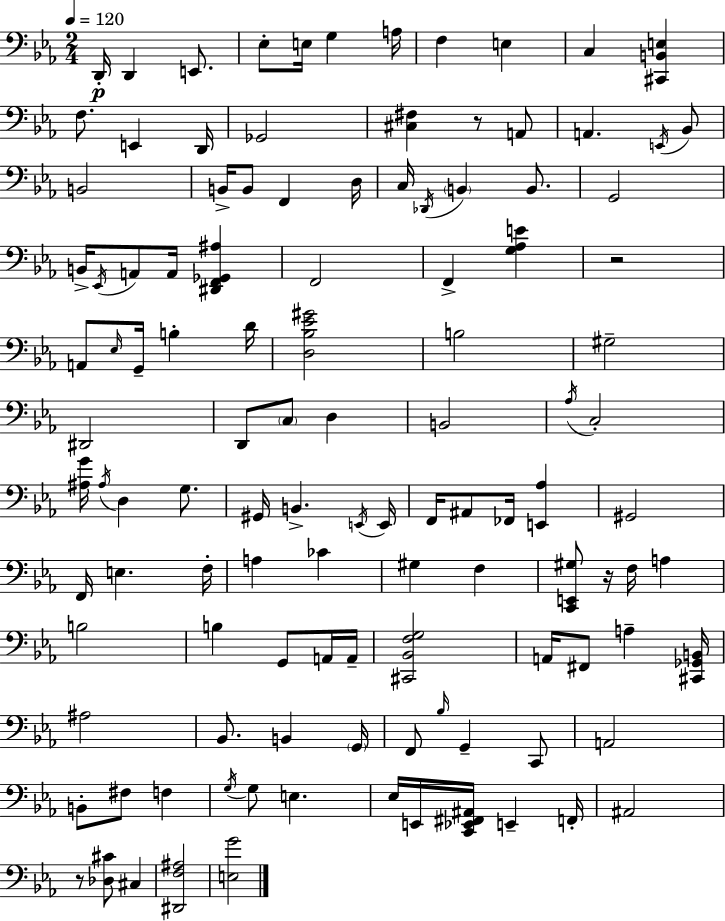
D2/s D2/q E2/e. Eb3/e E3/s G3/q A3/s F3/q E3/q C3/q [C#2,B2,E3]/q F3/e. E2/q D2/s Gb2/h [C#3,F#3]/q R/e A2/e A2/q. {E2/s} Bb2/e B2/h B2/s B2/e F2/q D3/s C3/s {Db2/s} B2/q B2/e. G2/h B2/s {Eb2/s} A2/e A2/s [D#2,F2,Gb2,A#3]/q F2/h F2/q [G3,Ab3,E4]/q R/h A2/e {Eb3/s} G2/s B3/q D4/s [D3,Bb3,Eb4,G#4]/h B3/h G#3/h D#2/h D2/e C3/e D3/q B2/h {Ab3/s} C3/h [A#3,G4]/s {A#3/s} D3/q G3/e. G#2/s B2/q. {E2/s} E2/s F2/s A#2/e Fb2/s [E2,Ab3]/q G#2/h F2/s E3/q. F3/s A3/q Cb4/q G#3/q F3/q [C2,E2,G#3]/e R/s F3/s A3/q B3/h B3/q G2/e A2/s A2/s [C#2,Bb2,F3,G3]/h A2/s F#2/e A3/q [C#2,Gb2,B2]/s A#3/h Bb2/e. B2/q G2/s F2/e {Bb3/s} G2/q C2/e A2/h B2/e F#3/e F3/q {G3/s} G3/e E3/q. Eb3/s E2/s [C2,Eb2,F#2,A#2]/s E2/q F2/s A#2/h R/e [Db3,C#4]/e C#3/q [D#2,F3,A#3]/h [E3,G4]/h